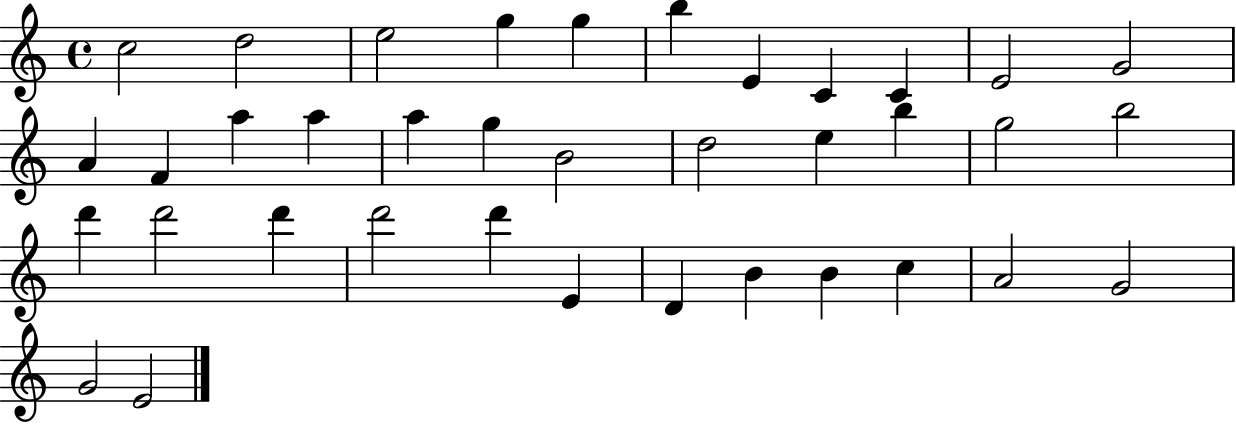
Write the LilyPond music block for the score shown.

{
  \clef treble
  \time 4/4
  \defaultTimeSignature
  \key c \major
  c''2 d''2 | e''2 g''4 g''4 | b''4 e'4 c'4 c'4 | e'2 g'2 | \break a'4 f'4 a''4 a''4 | a''4 g''4 b'2 | d''2 e''4 b''4 | g''2 b''2 | \break d'''4 d'''2 d'''4 | d'''2 d'''4 e'4 | d'4 b'4 b'4 c''4 | a'2 g'2 | \break g'2 e'2 | \bar "|."
}